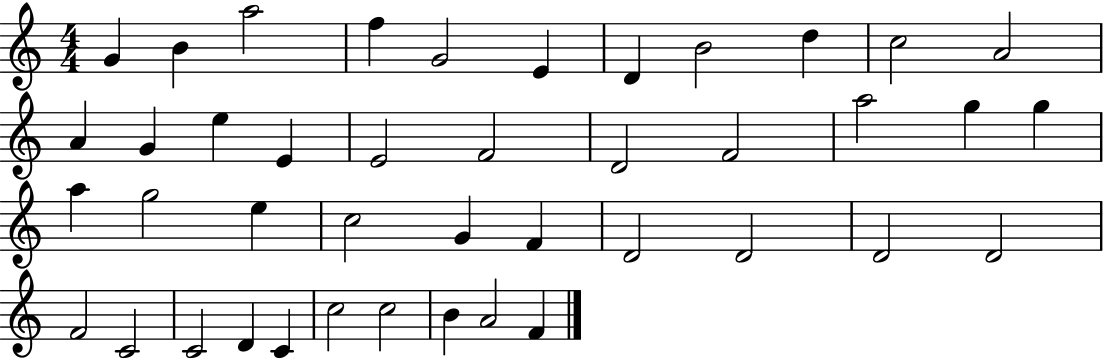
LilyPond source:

{
  \clef treble
  \numericTimeSignature
  \time 4/4
  \key c \major
  g'4 b'4 a''2 | f''4 g'2 e'4 | d'4 b'2 d''4 | c''2 a'2 | \break a'4 g'4 e''4 e'4 | e'2 f'2 | d'2 f'2 | a''2 g''4 g''4 | \break a''4 g''2 e''4 | c''2 g'4 f'4 | d'2 d'2 | d'2 d'2 | \break f'2 c'2 | c'2 d'4 c'4 | c''2 c''2 | b'4 a'2 f'4 | \break \bar "|."
}